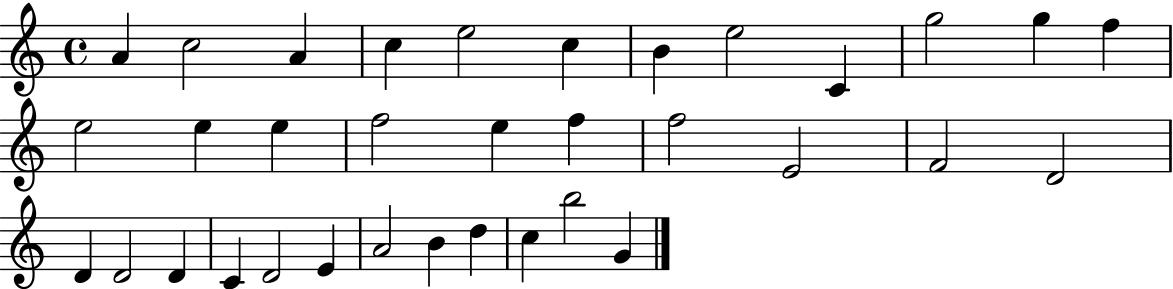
{
  \clef treble
  \time 4/4
  \defaultTimeSignature
  \key c \major
  a'4 c''2 a'4 | c''4 e''2 c''4 | b'4 e''2 c'4 | g''2 g''4 f''4 | \break e''2 e''4 e''4 | f''2 e''4 f''4 | f''2 e'2 | f'2 d'2 | \break d'4 d'2 d'4 | c'4 d'2 e'4 | a'2 b'4 d''4 | c''4 b''2 g'4 | \break \bar "|."
}